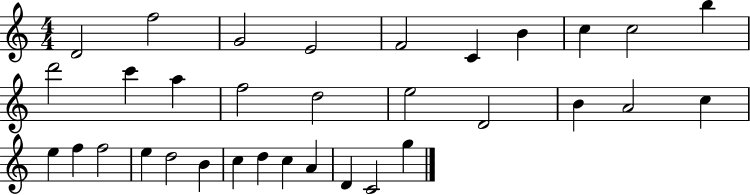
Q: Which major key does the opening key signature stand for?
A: C major